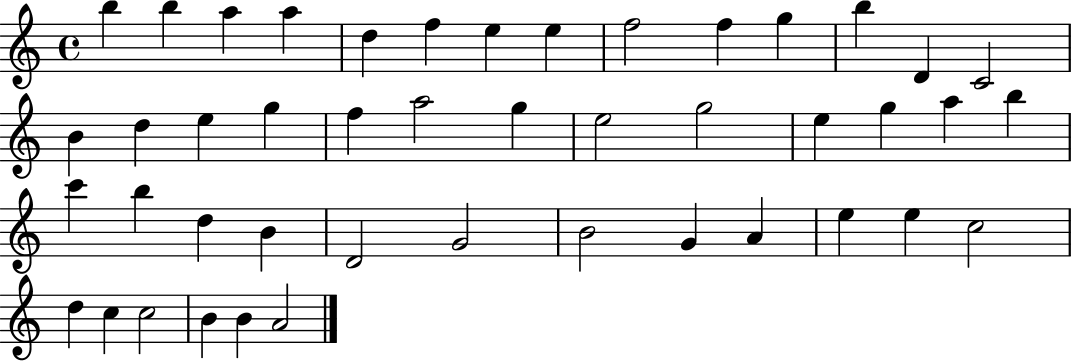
B5/q B5/q A5/q A5/q D5/q F5/q E5/q E5/q F5/h F5/q G5/q B5/q D4/q C4/h B4/q D5/q E5/q G5/q F5/q A5/h G5/q E5/h G5/h E5/q G5/q A5/q B5/q C6/q B5/q D5/q B4/q D4/h G4/h B4/h G4/q A4/q E5/q E5/q C5/h D5/q C5/q C5/h B4/q B4/q A4/h